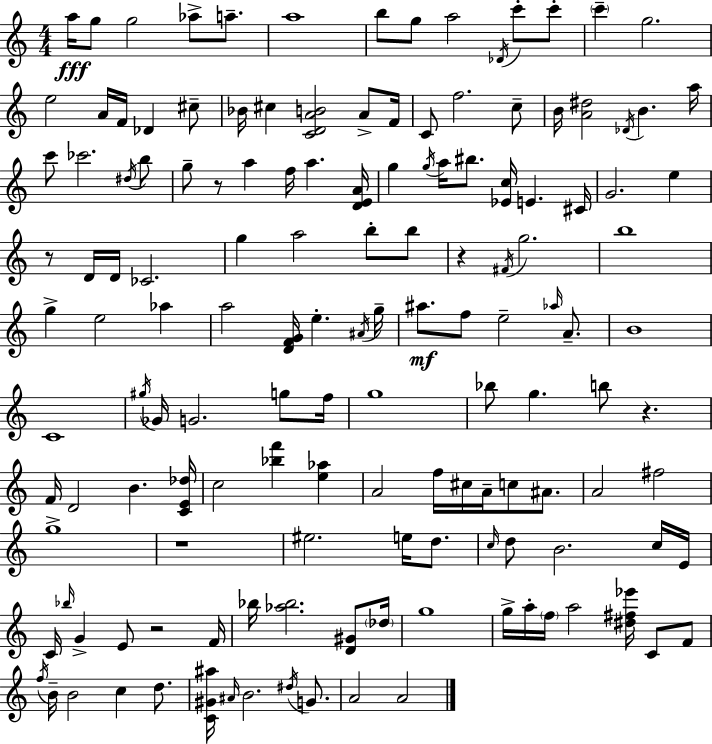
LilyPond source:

{
  \clef treble
  \numericTimeSignature
  \time 4/4
  \key a \minor
  a''16\fff g''8 g''2 aes''8-> a''8.-- | a''1 | b''8 g''8 a''2 \acciaccatura { des'16 } c'''8-. c'''8-. | \parenthesize c'''4-- g''2. | \break e''2 a'16 f'16 des'4 cis''8-- | bes'16 cis''4 <c' d' a' b'>2 a'8-> f'16 | c'8 f''2. c''8-- | b'16 <a' dis''>2 \acciaccatura { des'16 } b'4. a''16 | \break c'''8 ces'''2. \acciaccatura { dis''16 } b''8 | g''8-- r8 a''4 f''16 a''4. <d' e' a'>16 | g''4 \acciaccatura { g''16 } a''16 bis''8. <ees' c''>16 e'4. cis'16 | g'2. e''4 | \break r8 d'16 d'16 ces'2. | g''4 a''2 b''8-. b''8 | r4 \acciaccatura { fis'16 } g''2. | b''1 | \break g''4-> e''2 aes''4 | a''2 <d' f' g'>16 e''4.-. \acciaccatura { ais'16 } g''16-- | ais''8.\mf f''8 e''2-- \grace { aes''16 } a'8.-- | b'1 | \break c'1 | \acciaccatura { gis''16 } ges'16 g'2. g''8 f''16 | g''1 | bes''8 g''4. b''8 r4. | \break f'16 d'2 b'4. <c' e' des''>16 | c''2 <bes'' f'''>4 <e'' aes''>4 | a'2 f''16 cis''16 a'16-- c''8 ais'8. | a'2 fis''2 | \break g''1-> | r1 | eis''2. e''16 d''8. | \grace { c''16 } d''8 b'2. c''16 e'16 | \break c'16 \grace { bes''16 } g'4-> e'8 r2 f'16 | bes''16 <aes'' bes''>2. <d' gis'>8 \parenthesize des''16 | g''1 | g''16-> a''16-. \parenthesize f''16 a''2 <dis'' fis'' ees'''>16 c'8 f'8 | \break \acciaccatura { f''16 } b'16-- b'2 c''4 d''8. | <c' gis' ais''>16 \grace { ais'16 } b'2. \acciaccatura { dis''16 } g'8. | a'2 a'2 | \bar "|."
}